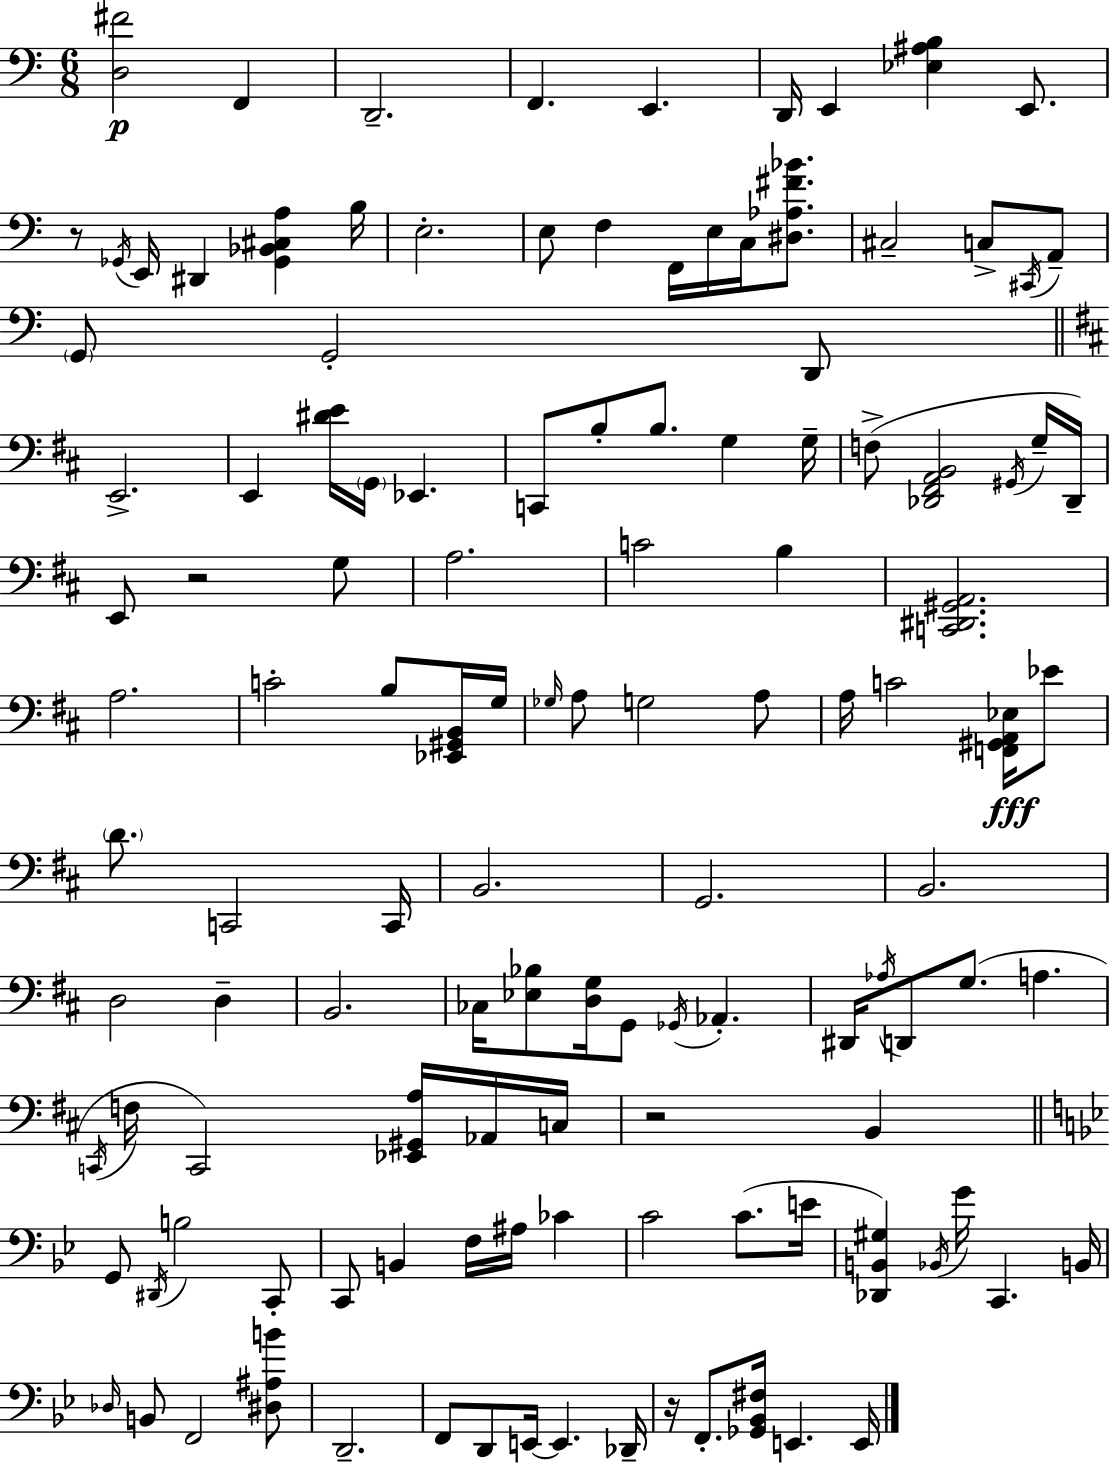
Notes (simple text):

[D3,F#4]/h F2/q D2/h. F2/q. E2/q. D2/s E2/q [Eb3,A#3,B3]/q E2/e. R/e {Gb2/s} E2/s D#2/q [Gb2,Bb2,C#3,A3]/q B3/s E3/h. E3/e F3/q F2/s E3/s C3/s [D#3,Ab3,F#4,Bb4]/e. C#3/h C3/e {C#2/s} A2/e G2/e G2/h D2/e E2/h. E2/q [D#4,E4]/s G2/s Eb2/q. C2/e B3/e B3/e. G3/q G3/s F3/e [Db2,F#2,A2,B2]/h {G#2/s} G3/s Db2/s E2/e R/h G3/e A3/h. C4/h B3/q [C2,D#2,G#2,A2]/h. A3/h. C4/h B3/e [Eb2,G#2,B2]/s G3/s {Gb3/s} A3/e G3/h A3/e A3/s C4/h [F2,G#2,A2,Eb3]/s Eb4/e D4/e. C2/h C2/s B2/h. G2/h. B2/h. D3/h D3/q B2/h. Cb3/s [Eb3,Bb3]/e [D3,G3]/s G2/e {Gb2/s} Ab2/q. D#2/s {Ab3/s} D2/e G3/e. A3/q. {C2/s} F3/s C2/h [Eb2,G#2,A3]/s Ab2/s C3/s R/h B2/q G2/e {D#2/s} B3/h C2/e C2/e B2/q F3/s A#3/s Cb4/q C4/h C4/e. E4/s [Db2,B2,G#3]/q {Bb2/s} G4/s C2/q. B2/s {Db3/s} B2/e F2/h [D#3,A#3,B4]/e D2/h. F2/e D2/e E2/s E2/q. Db2/s R/s F2/e. [Gb2,Bb2,F#3]/s E2/q. E2/s